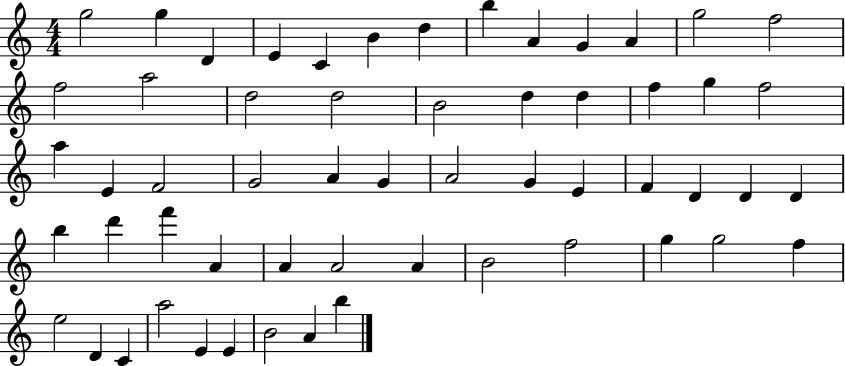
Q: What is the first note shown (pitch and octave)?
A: G5